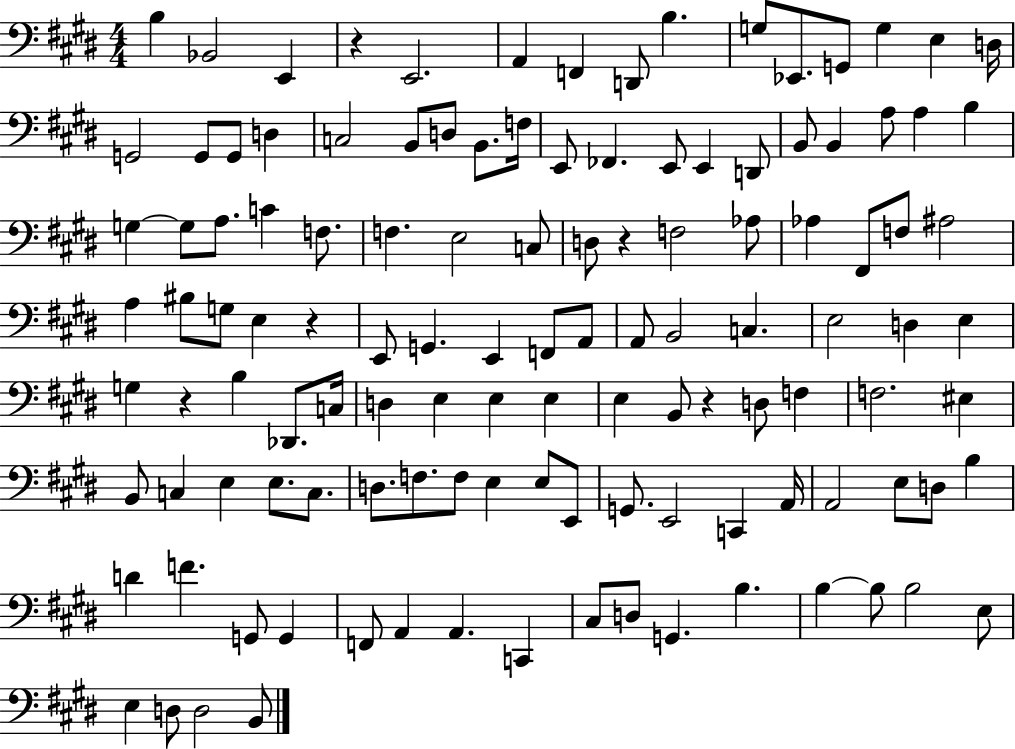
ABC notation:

X:1
T:
M:4/4
L:1/8
K:E clef=bass
B,2 _B,,4 E,,2 | z2 E,,6 | A,,2 =F,,2 =D,, B,3 | =G, _E,,3/2 =G,, =G,2 =E,2 =D,/2 |
=G,,4 =G,, =G,, =D,2 | =C,4 B,, =D, B,,3/2 =F,/2 | E,, _F,,3 E,, E,,2 =D,, | B,, B,,2 A, A,2 B,2 |
=G,2- =G, A,3/2 =C2 =F,3/2 | =F,3 E,4 =C, | =D, z2 =F,4 _A, | _A,2 F,, =F, ^A,4 |
A,2 ^B, =G, E,2 z2 | E,, =G,,3 E,,2 =F,, A,, | A,, B,,4 =C,3 | E,4 =D,2 E,2 |
=G,2 z2 B,2 _D,,3/2 =C,/2 | =D,2 E,2 E,2 E,2 | E,2 B,, z2 =D, =F,2 | =F,6 ^E,2 |
B,, =C,2 E,2 E,3/2 =C,3/2 | =D,3/2 =F,3/2 =F, E,2 E, E,, | =G,,3/2 E,,4 =C,,2 A,,/2 | A,,4 E, =D, B,2 |
=D2 =F3 =G,, =G,,2 | =F,, A,,2 A,,3 =C,,2 | C, =D, =G,,3 B,3 | B,2- B, B,4 E, |
E,2 =D, =D,4 B,, |]